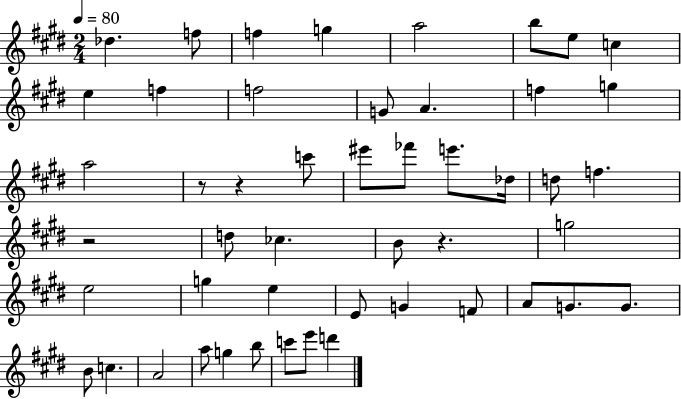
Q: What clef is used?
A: treble